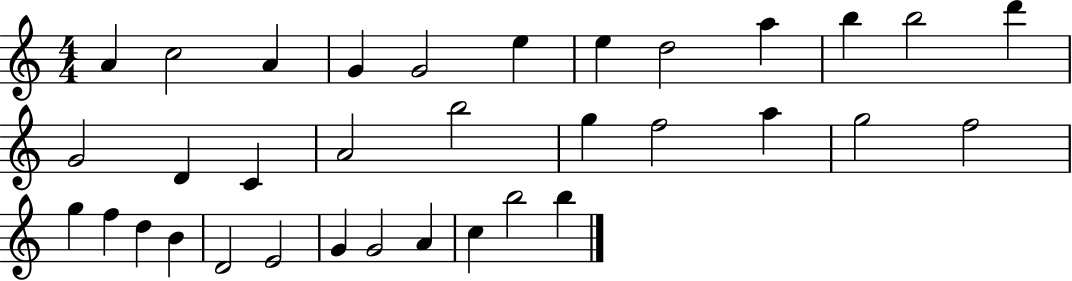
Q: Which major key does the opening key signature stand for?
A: C major